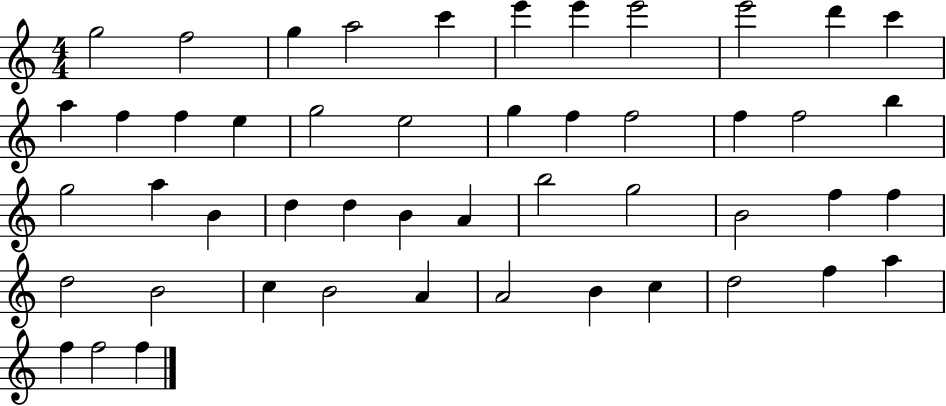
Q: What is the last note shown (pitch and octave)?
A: F5